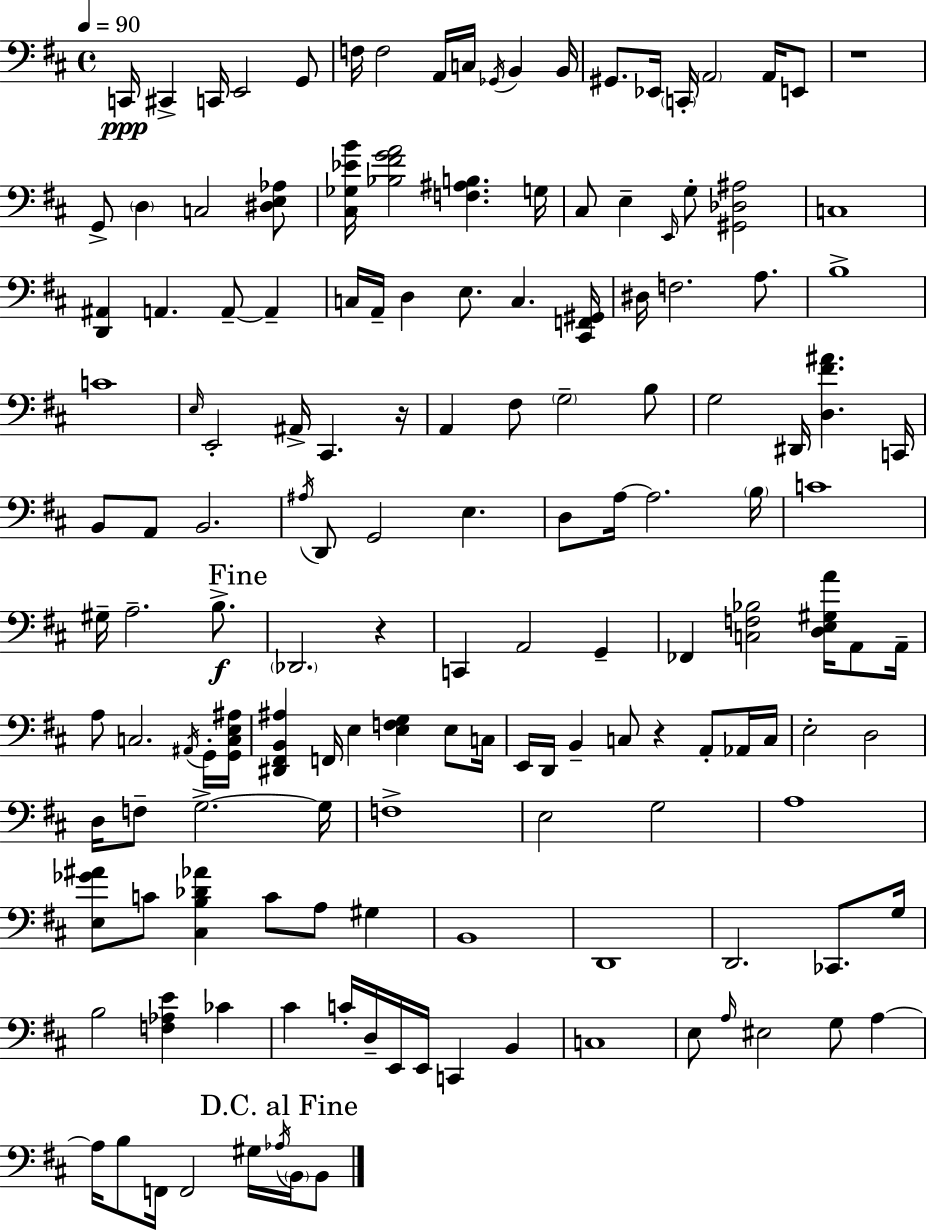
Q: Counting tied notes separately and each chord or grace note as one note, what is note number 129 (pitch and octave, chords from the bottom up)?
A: E2